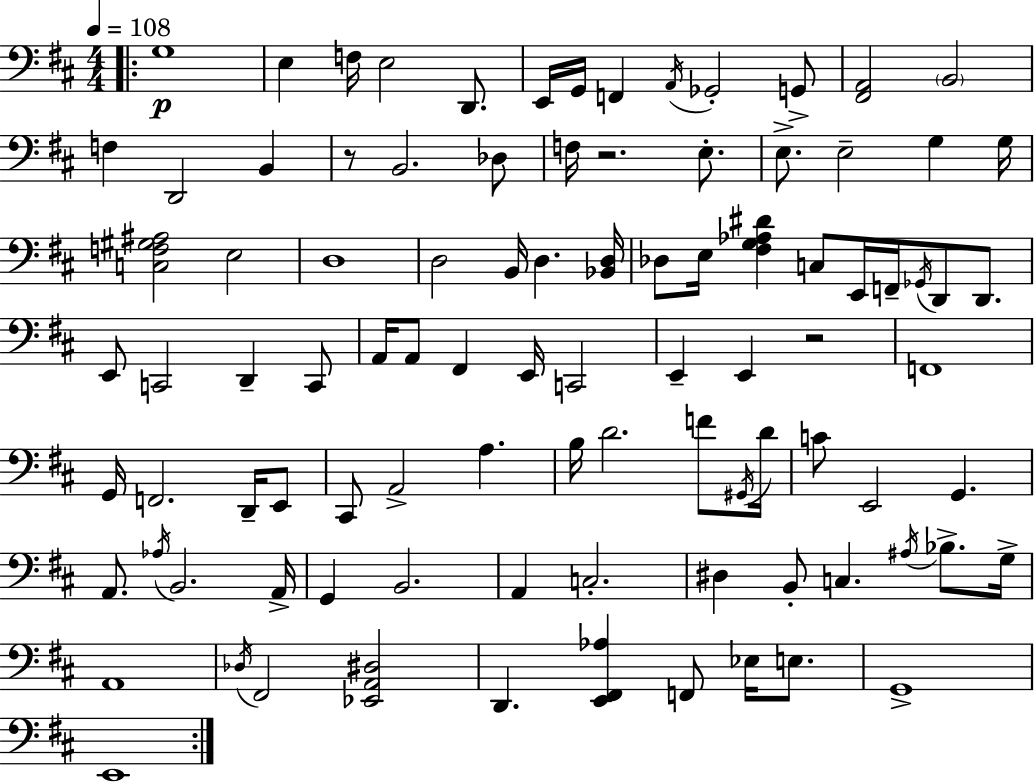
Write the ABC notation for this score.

X:1
T:
M:4/4
L:1/8
Q:1/4=108
K:D clef=bass
|: !p!G,8 | E,2 =F,/2 E,4 D,,3/2 | E,,/2 G,,/2 =F,,2 {/A,,/2} ._G,,4 !accent!=G,, | [F,,A,,]4 B,,4 |
=F,2 D,,4 B,,2 | z B,,6 _D, | =F,/2 z6 .E,3/2 | !accent!E,3/2 !tenuto!E,4 G,2 G,/2 |
[=C,=F,^G,^A,]4 E,4 | D,8 | D,4 B,,/2 D,3 [_B,,D,]/2 | _D, E,/2 [F,G,_A,^D]2 =C, E,,/2 !tenuto!=F,,/2 {/_G,,/2} =D,, =D,,3/2 |
E,, =C,,4 !tenuto!D,,2 =C,, | A,,/2 A,, F,,2 E,,/2 =C,,4 | !tenuto!E,,2 E,,2 z4 | =F,,8 |
G,,/2 =F,,6 !tenuto!D,,/2 E,, | C,, !accent!A,,4 A,3 | B,/2 D6 =F {/^G,,/2} D/2 | =C E,,4 G,,3 |
A,,3/2 {/_A,/2} B,,6 !accent!=A,,/2 | G,,2 B,,6 | A,,2 .=C,6 | ^D,2 .B,, =C,3 {/^A,/2} !accent!_B,3/2 !accent!G,/2 |
A,,8 | {/_D,/2} F,,4 [_E,,A,,^D,]4 | D,,3 [E,,F,,_A,]2 =F,, _E,/2 =E,3/2 | !accent!G,,8 |
E,,8 :|